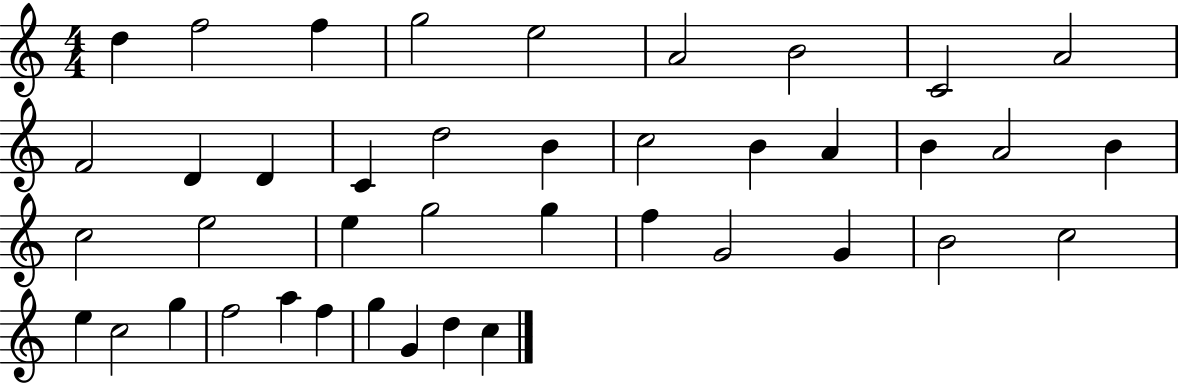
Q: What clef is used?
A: treble